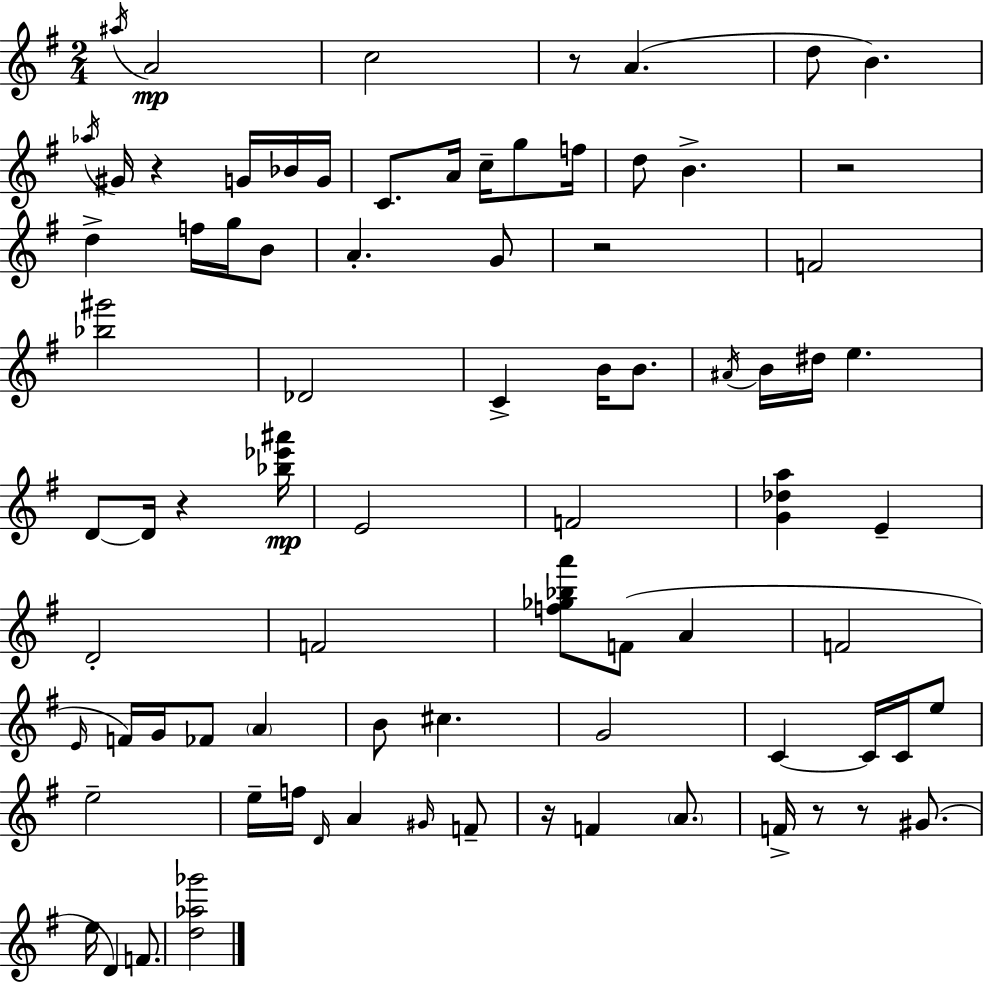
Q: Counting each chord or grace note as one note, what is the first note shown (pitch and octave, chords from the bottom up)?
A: A#5